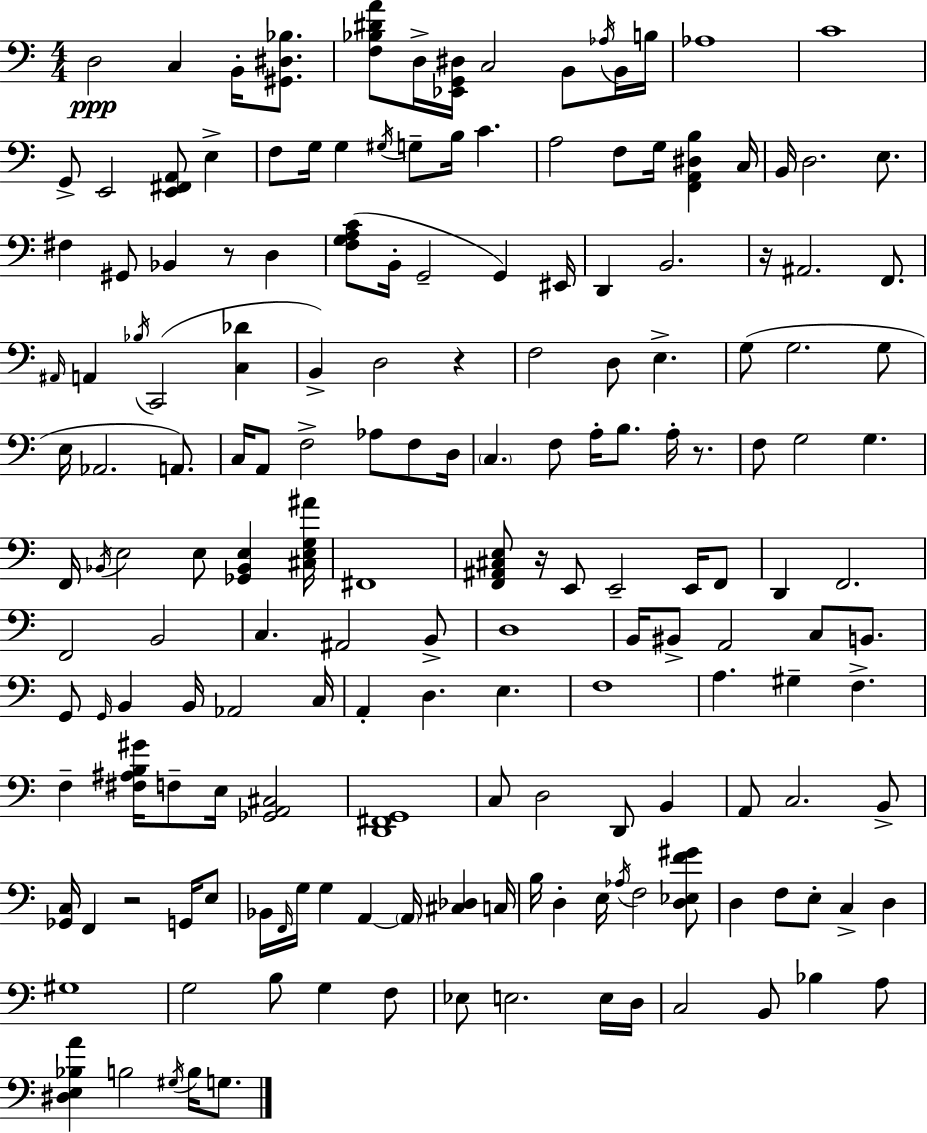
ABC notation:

X:1
T:
M:4/4
L:1/8
K:C clef=bass
!ppp!D,4 C,2 .B,,/2 [^G,,^D,_B,]3/2 | [F,_B,^DA] !accent!=D,/2 [_E,,G,,^D,]/2 C,4 =B,, {/_A,/2} =B,,/2 =B,/2 | _A,8 | C8 |
!accent!G,, E,,4 [E,,^F,,A,,] !accent!E,2 | F, G,/2 G,2 {/^G,/2} !tenuto!=G, B,/2 C3 | A,4 F, G,/2 [F,,A,,^D,B,]2 C,/2 | B,,/2 D,6 E,3/2 |
^F,2 ^G,, _B,,2 z D,2 | ([F,G,A,C] .B,,/2 !tenuto!G,,4 G,,2) ^E,,/2 | D,,2 B,,6 | z/2 ^A,,6 F,,3/2 |
{^A,,/2} =A,,2 {/_B,/2} (C,,4 [C,_D]2 | !accent!B,,2) D,4 z2 | F,4 D, !accent!E,3 | (G, G,6 G, |
E,/2 _A,,6 =A,,3/2) | C,/2 A,, !accent!F,4 _A, F, D,/2 | C,3 F, .A,/2 B,3/2 .A,/2 z3/2 | F, G,4 G,3 |
F,,/2 {/_B,,/2} E,4 E, [_G,,_B,,E,]2 [^C,E,=G,^A]/2 | ^F,,8 | [F,,^A,,^C,E,] z/2 E,, !tenuto!E,,4 E,,/2 F,, | D,,2 F,,6 |
F,,4 B,,4 | C,3 ^A,,4 !accent!B,, | D,8 | B,,/2 !accent!^B,, A,,4 C, =B,,3/2 |
G,, {G,,/2} B,,2 B,,/2 _A,,4 C,/2 | .A,,2 D,3 E,3 | F,8 | A,3 !tenuto!^G,2 !accent!F,3 |
!tenuto!F,2 [^F,^A,B,^G]/2 !tenuto!=F, E,/2 [_G,,=A,,^C,]4 | [D,,^F,,G,,]8 | C, D,4 D,, B,,2 | A,, C,6 !accent!B,, |
[_G,,C,]/2 F,,2 z4 =G,,/2 E, | _B,,/2 {F,,/2} G,/2 G,2 A,,2- A,,/2 [^C,_D,]2 =C,/2 | B,/2 .D,2 E,/2 {/_A,/2} F,4 [D,_E,F^G] | D,2 F, .E, !accent!C,2 D,2 |
^G,8 | G,4 B, G,2 F, | _E, =E,6 =E,/2 D,/2 | C,4 B,, _B,2 A, |
[^D,E,_B,A]2 =B,4 {/^G,/2} =B,/2 =G,3/2 |]